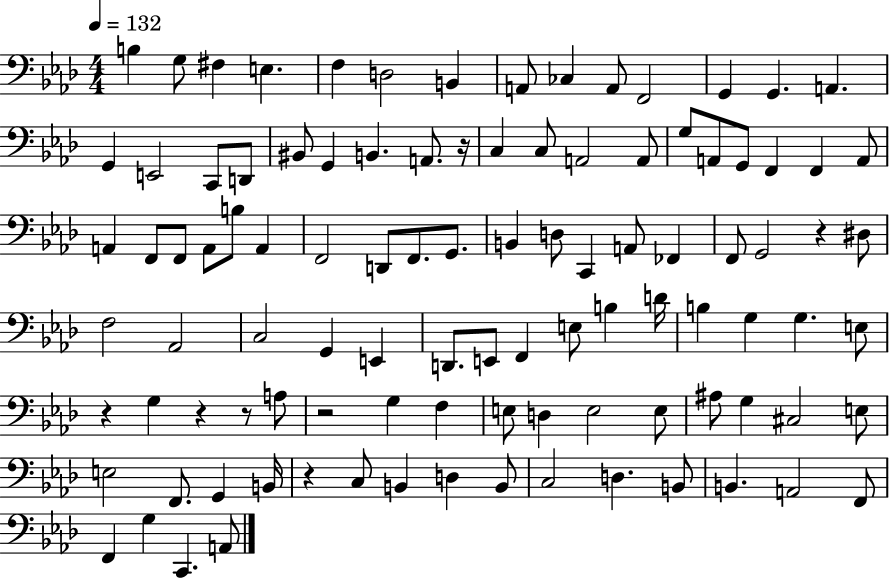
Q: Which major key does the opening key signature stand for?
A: Ab major